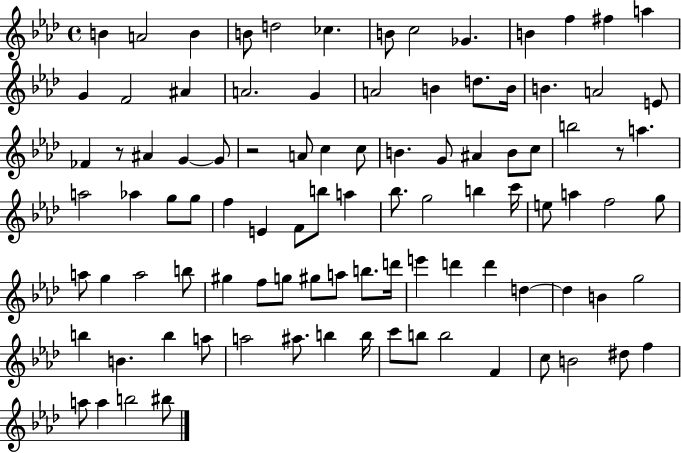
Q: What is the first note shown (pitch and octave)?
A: B4